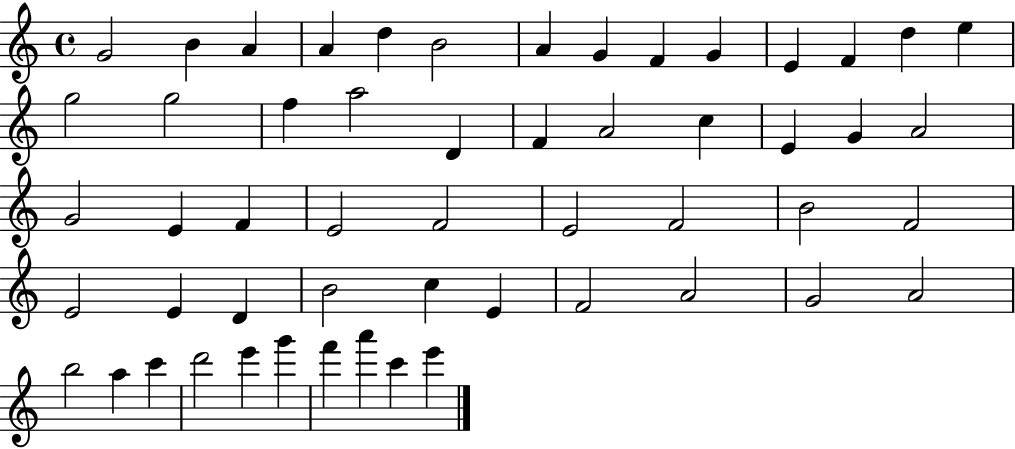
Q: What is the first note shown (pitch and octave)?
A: G4